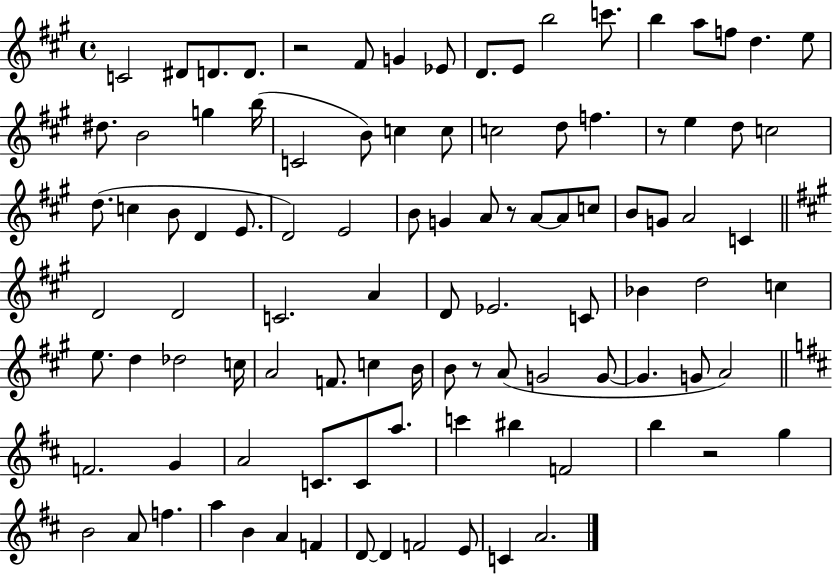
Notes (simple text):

C4/h D#4/e D4/e. D4/e. R/h F#4/e G4/q Eb4/e D4/e. E4/e B5/h C6/e. B5/q A5/e F5/e D5/q. E5/e D#5/e. B4/h G5/q B5/s C4/h B4/e C5/q C5/e C5/h D5/e F5/q. R/e E5/q D5/e C5/h D5/e. C5/q B4/e D4/q E4/e. D4/h E4/h B4/e G4/q A4/e R/e A4/e A4/e C5/e B4/e G4/e A4/h C4/q D4/h D4/h C4/h. A4/q D4/e Eb4/h. C4/e Bb4/q D5/h C5/q E5/e. D5/q Db5/h C5/s A4/h F4/e. C5/q B4/s B4/e R/e A4/e G4/h G4/e G4/q. G4/e A4/h F4/h. G4/q A4/h C4/e. C4/e A5/e. C6/q B#5/q F4/h B5/q R/h G5/q B4/h A4/e F5/q. A5/q B4/q A4/q F4/q D4/e D4/q F4/h E4/e C4/q A4/h.